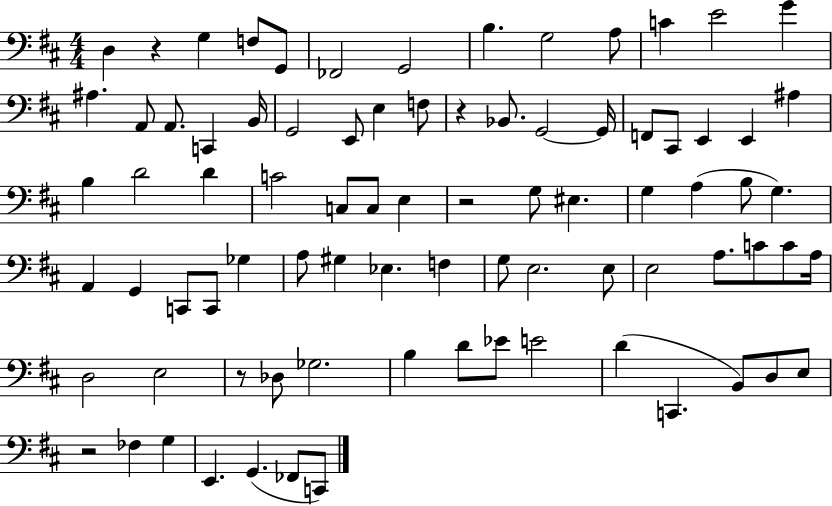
{
  \clef bass
  \numericTimeSignature
  \time 4/4
  \key d \major
  d4 r4 g4 f8 g,8 | fes,2 g,2 | b4. g2 a8 | c'4 e'2 g'4 | \break ais4. a,8 a,8. c,4 b,16 | g,2 e,8 e4 f8 | r4 bes,8. g,2~ g,16 | f,8 cis,8 e,4 e,4 ais4 | \break b4 d'2 d'4 | c'2 c8 c8 e4 | r2 g8 eis4. | g4 a4( b8 g4.) | \break a,4 g,4 c,8 c,8 ges4 | a8 gis4 ees4. f4 | g8 e2. e8 | e2 a8. c'8 c'8 a16 | \break d2 e2 | r8 des8 ges2. | b4 d'8 ees'8 e'2 | d'4( c,4. b,8) d8 e8 | \break r2 fes4 g4 | e,4. g,4.( fes,8 c,8) | \bar "|."
}